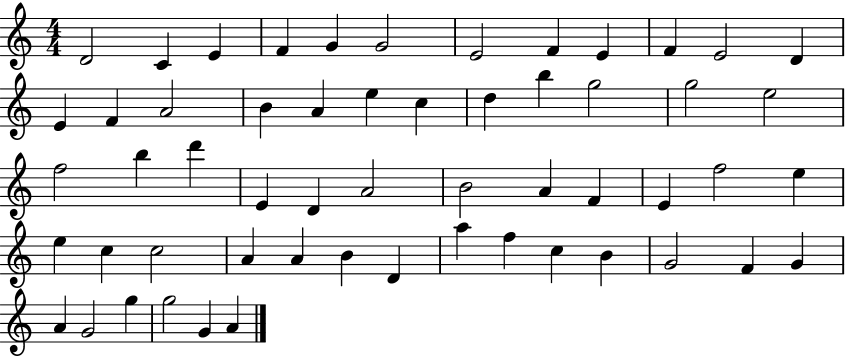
X:1
T:
M:4/4
L:1/8
K:C
D4 C2 E2 | F2 G2 G4 | E4 F2 E2 | F2 E4 D2 |
E2 F2 A4 | B2 A2 e2 c2 | d2 b2 g4 | g4 e4 |
f4 b2 d'2 | E2 D2 A4 | B4 A2 F2 | E2 f4 e2 |
e2 c2 c4 | A2 A2 B2 D2 | a2 f2 c2 B2 | G4 F2 G2 |
A2 G4 g2 | g4 G2 A2 |]